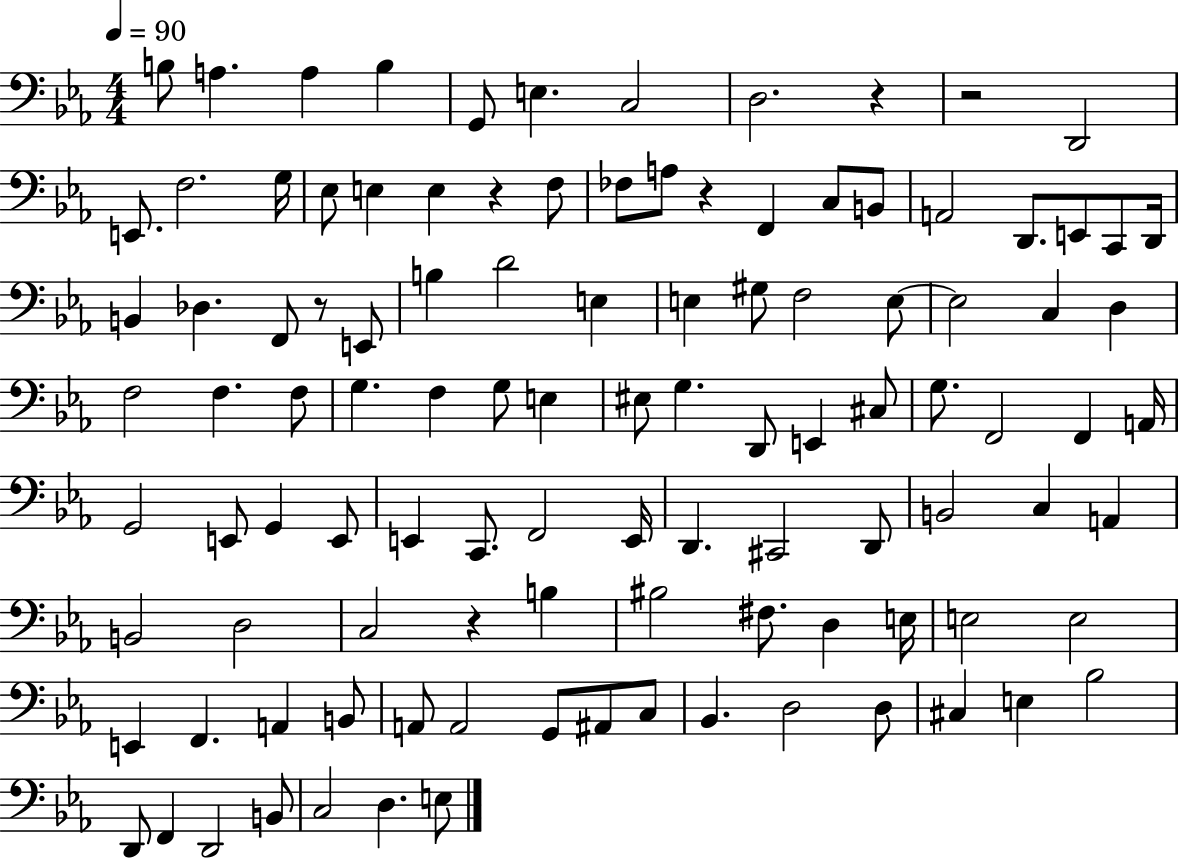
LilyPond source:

{
  \clef bass
  \numericTimeSignature
  \time 4/4
  \key ees \major
  \tempo 4 = 90
  b8 a4. a4 b4 | g,8 e4. c2 | d2. r4 | r2 d,2 | \break e,8. f2. g16 | ees8 e4 e4 r4 f8 | fes8 a8 r4 f,4 c8 b,8 | a,2 d,8. e,8 c,8 d,16 | \break b,4 des4. f,8 r8 e,8 | b4 d'2 e4 | e4 gis8 f2 e8~ | e2 c4 d4 | \break f2 f4. f8 | g4. f4 g8 e4 | eis8 g4. d,8 e,4 cis8 | g8. f,2 f,4 a,16 | \break g,2 e,8 g,4 e,8 | e,4 c,8. f,2 e,16 | d,4. cis,2 d,8 | b,2 c4 a,4 | \break b,2 d2 | c2 r4 b4 | bis2 fis8. d4 e16 | e2 e2 | \break e,4 f,4. a,4 b,8 | a,8 a,2 g,8 ais,8 c8 | bes,4. d2 d8 | cis4 e4 bes2 | \break d,8 f,4 d,2 b,8 | c2 d4. e8 | \bar "|."
}